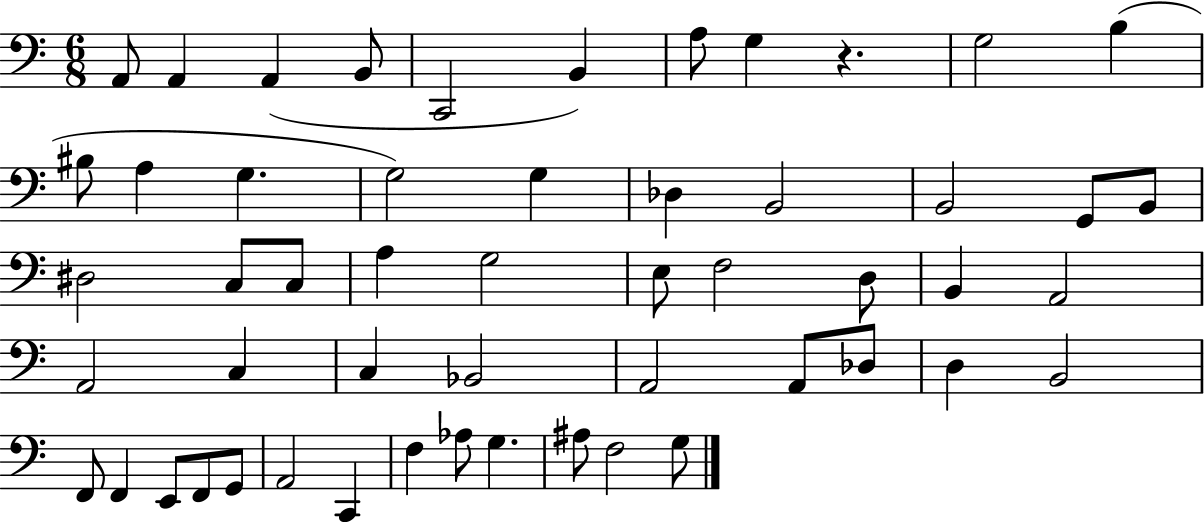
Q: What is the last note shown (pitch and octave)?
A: G3